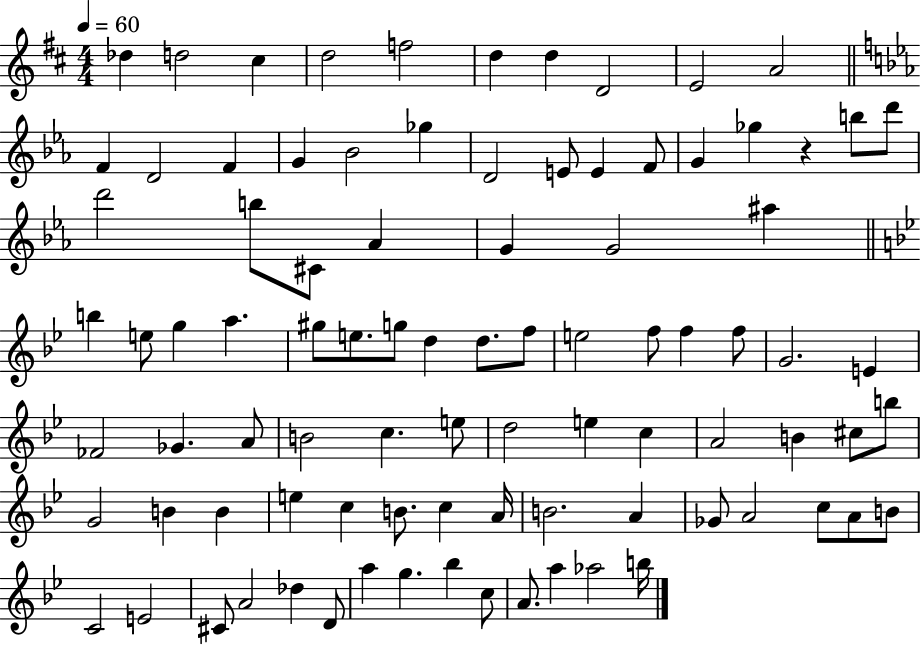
{
  \clef treble
  \numericTimeSignature
  \time 4/4
  \key d \major
  \tempo 4 = 60
  des''4 d''2 cis''4 | d''2 f''2 | d''4 d''4 d'2 | e'2 a'2 | \break \bar "||" \break \key ees \major f'4 d'2 f'4 | g'4 bes'2 ges''4 | d'2 e'8 e'4 f'8 | g'4 ges''4 r4 b''8 d'''8 | \break d'''2 b''8 cis'8 aes'4 | g'4 g'2 ais''4 | \bar "||" \break \key g \minor b''4 e''8 g''4 a''4. | gis''8 e''8. g''8 d''4 d''8. f''8 | e''2 f''8 f''4 f''8 | g'2. e'4 | \break fes'2 ges'4. a'8 | b'2 c''4. e''8 | d''2 e''4 c''4 | a'2 b'4 cis''8 b''8 | \break g'2 b'4 b'4 | e''4 c''4 b'8. c''4 a'16 | b'2. a'4 | ges'8 a'2 c''8 a'8 b'8 | \break c'2 e'2 | cis'8 a'2 des''4 d'8 | a''4 g''4. bes''4 c''8 | a'8. a''4 aes''2 b''16 | \break \bar "|."
}